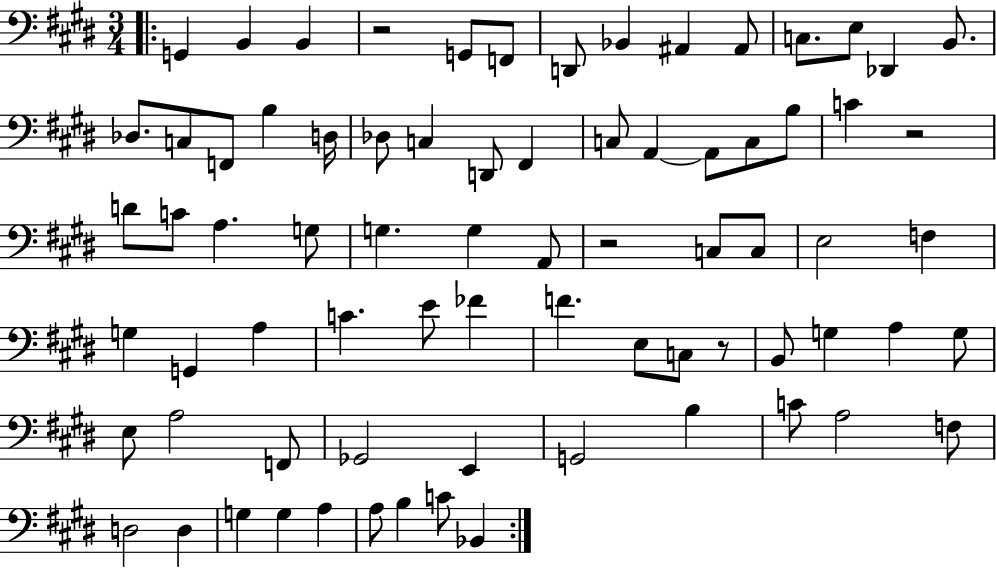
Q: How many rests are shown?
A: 4